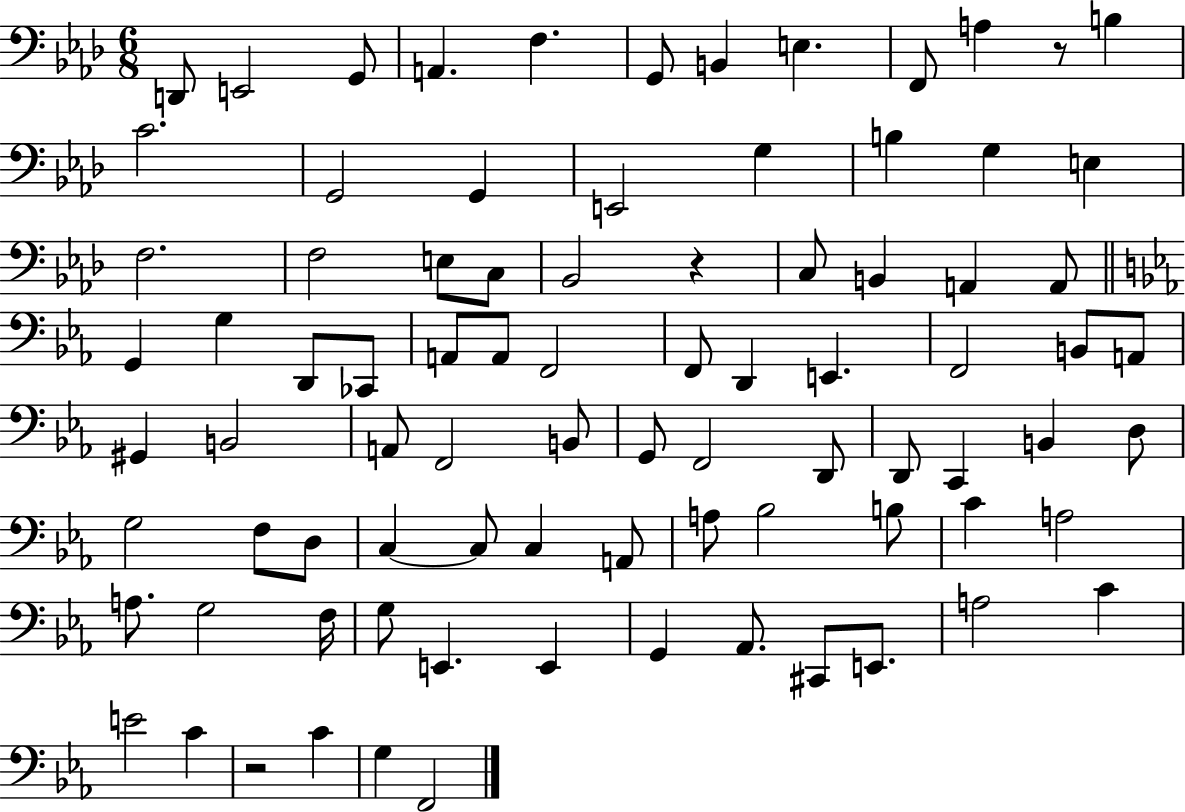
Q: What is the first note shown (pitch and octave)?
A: D2